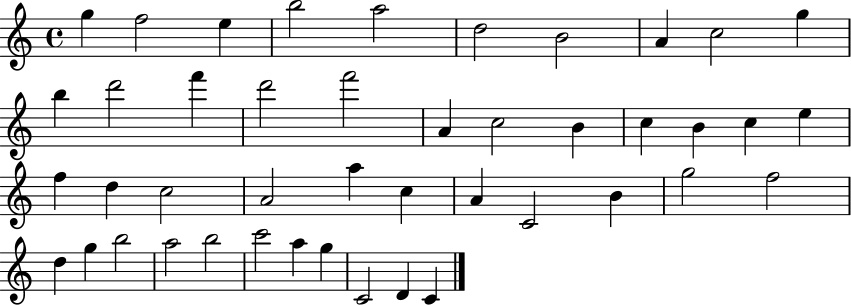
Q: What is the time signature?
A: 4/4